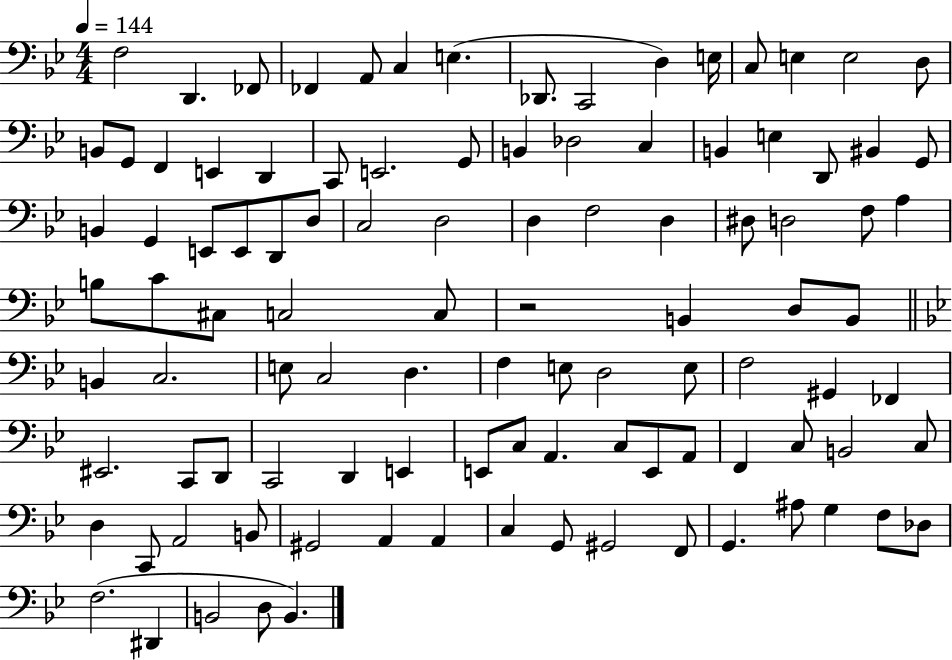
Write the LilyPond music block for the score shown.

{
  \clef bass
  \numericTimeSignature
  \time 4/4
  \key bes \major
  \tempo 4 = 144
  f2 d,4. fes,8 | fes,4 a,8 c4 e4.( | des,8. c,2 d4) e16 | c8 e4 e2 d8 | \break b,8 g,8 f,4 e,4 d,4 | c,8 e,2. g,8 | b,4 des2 c4 | b,4 e4 d,8 bis,4 g,8 | \break b,4 g,4 e,8 e,8 d,8 d8 | c2 d2 | d4 f2 d4 | dis8 d2 f8 a4 | \break b8 c'8 cis8 c2 c8 | r2 b,4 d8 b,8 | \bar "||" \break \key bes \major b,4 c2. | e8 c2 d4. | f4 e8 d2 e8 | f2 gis,4 fes,4 | \break eis,2. c,8 d,8 | c,2 d,4 e,4 | e,8 c8 a,4. c8 e,8 a,8 | f,4 c8 b,2 c8 | \break d4 c,8 a,2 b,8 | gis,2 a,4 a,4 | c4 g,8 gis,2 f,8 | g,4. ais8 g4 f8 des8 | \break f2.( dis,4 | b,2 d8 b,4.) | \bar "|."
}